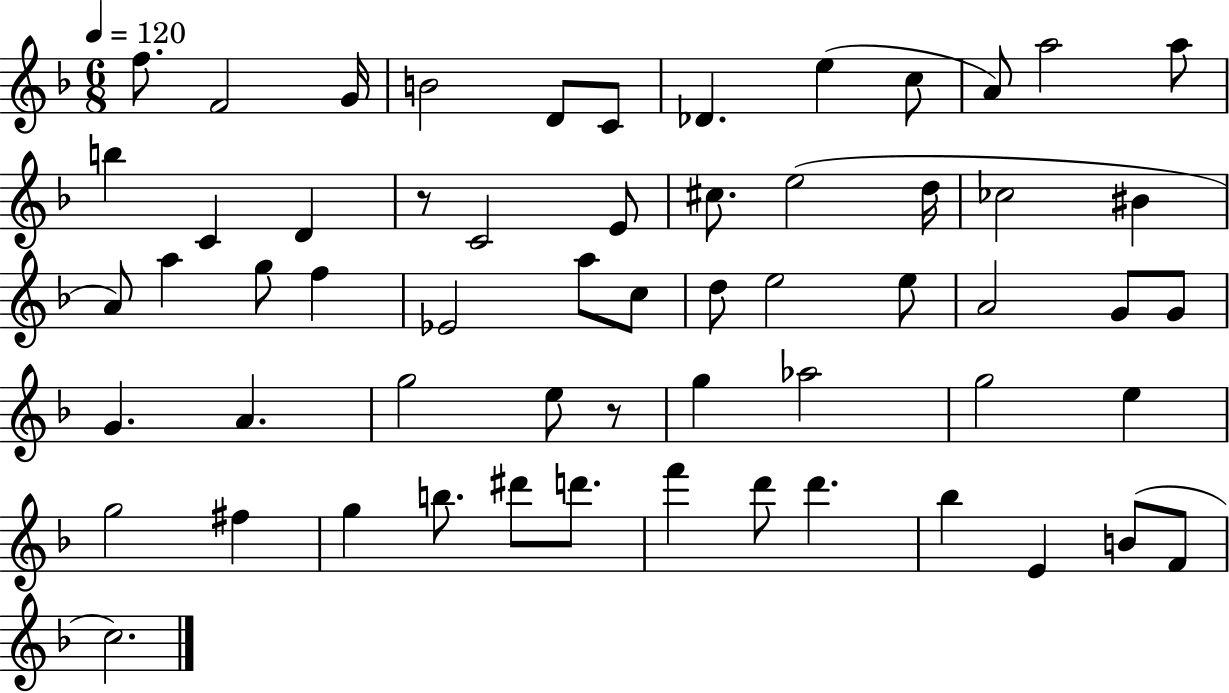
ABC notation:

X:1
T:
M:6/8
L:1/8
Q:1/4=120
K:F
f3/2 F4 G/2 | =B4 D C | _D3 (e2 c | A) a4 a |
=b2 C2 D2 | z C4 E | ^c3/2 (e4 d/2 | _c4 ^B2 |
A) a2 g f2 | _E4 a c | d e4 e | A4 G G |
G3 A3 | g4 e z | g2 _a4 | g4 e2 |
g4 ^f2 | g2 =b3/2 ^d' =d'3/2 | f'2 d' d'3 | b2 E2 (=B F |
c6) |]